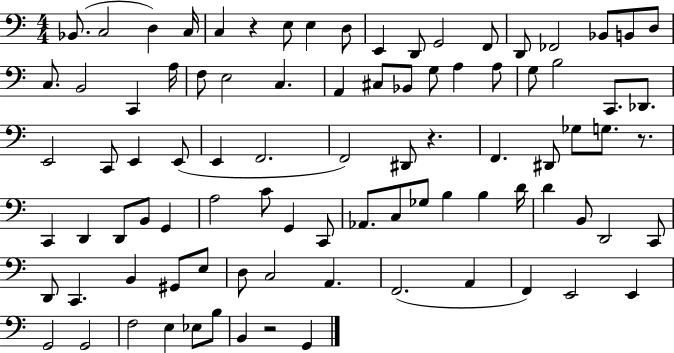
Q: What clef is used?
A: bass